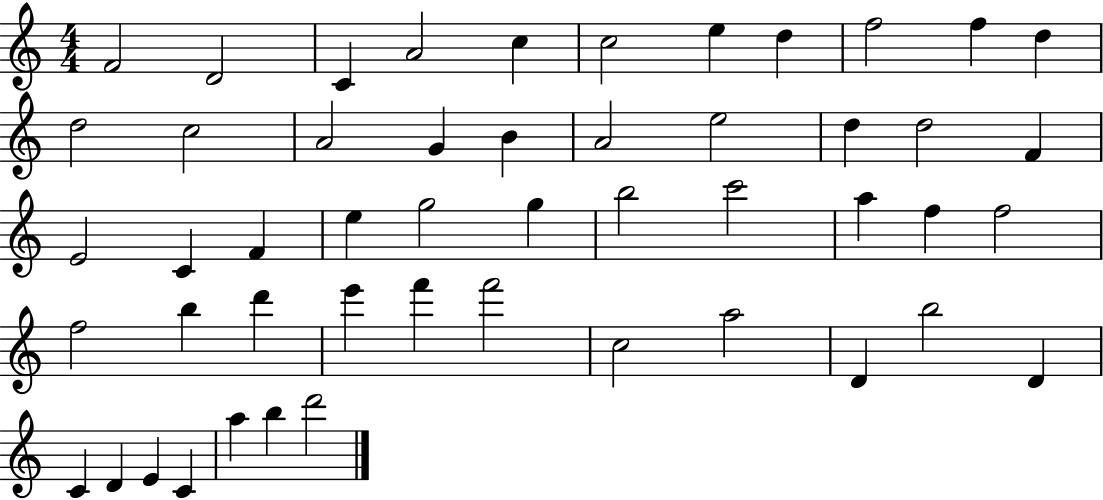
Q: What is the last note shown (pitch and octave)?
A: D6